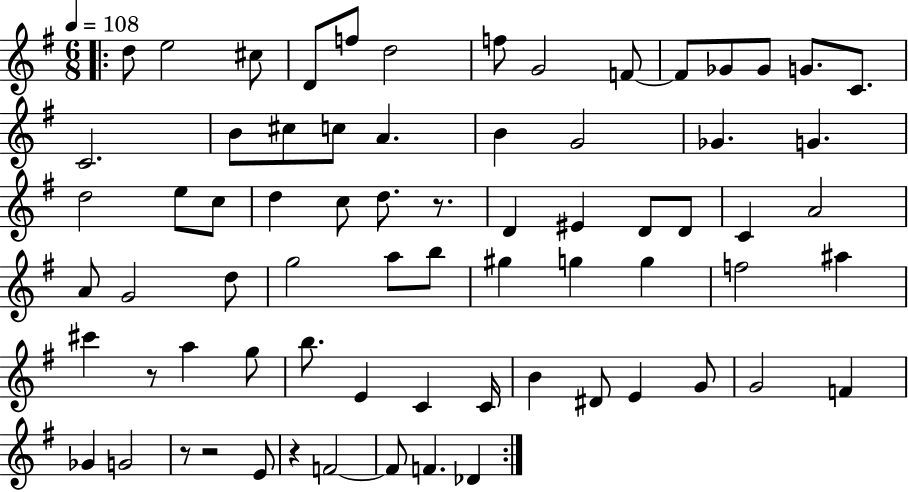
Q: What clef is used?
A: treble